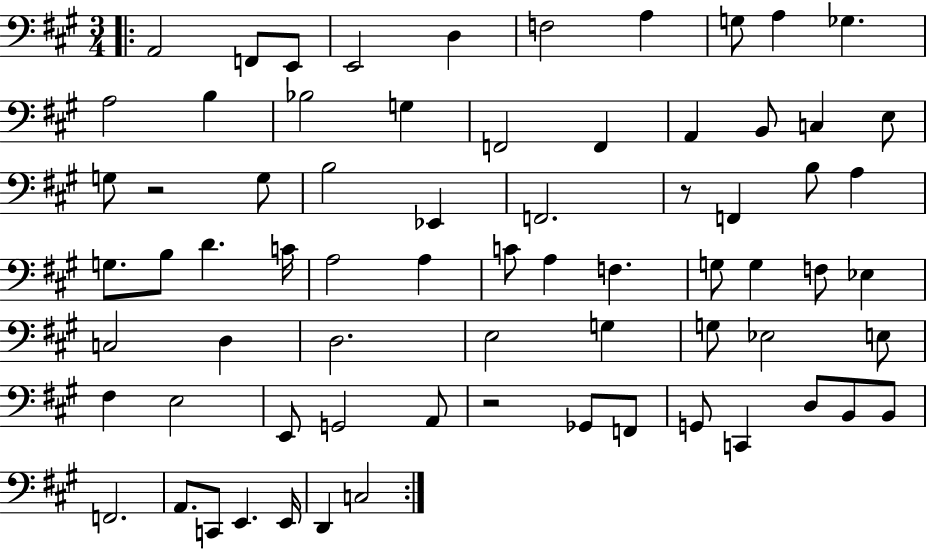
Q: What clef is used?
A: bass